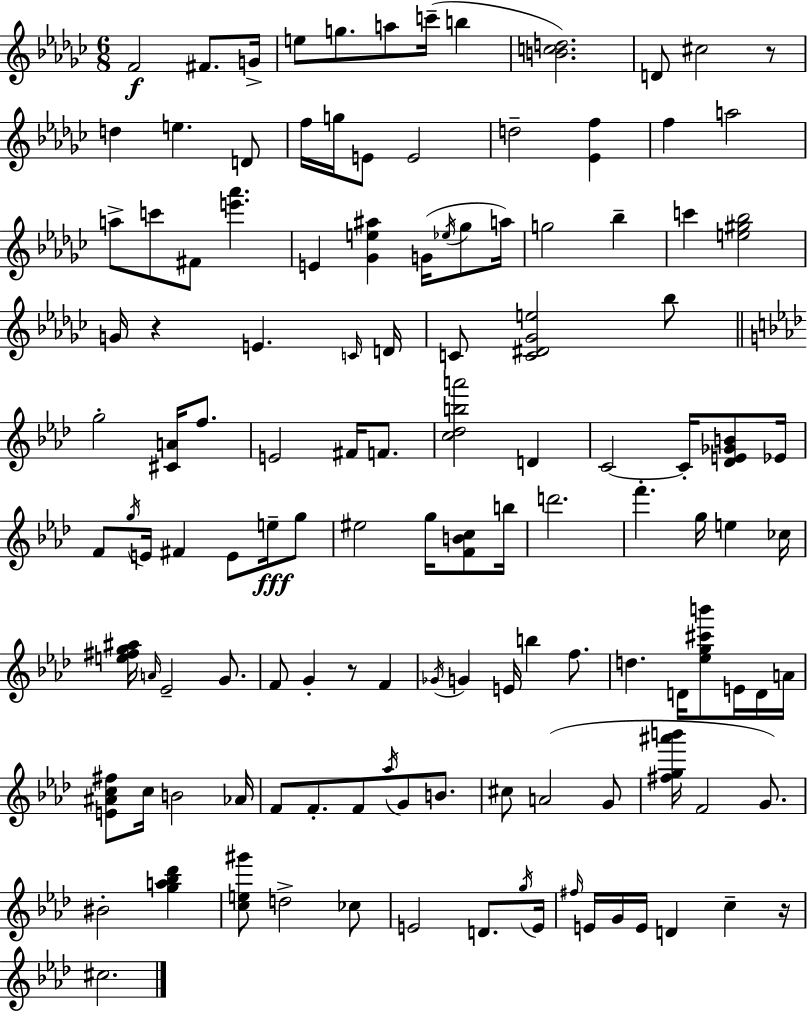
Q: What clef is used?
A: treble